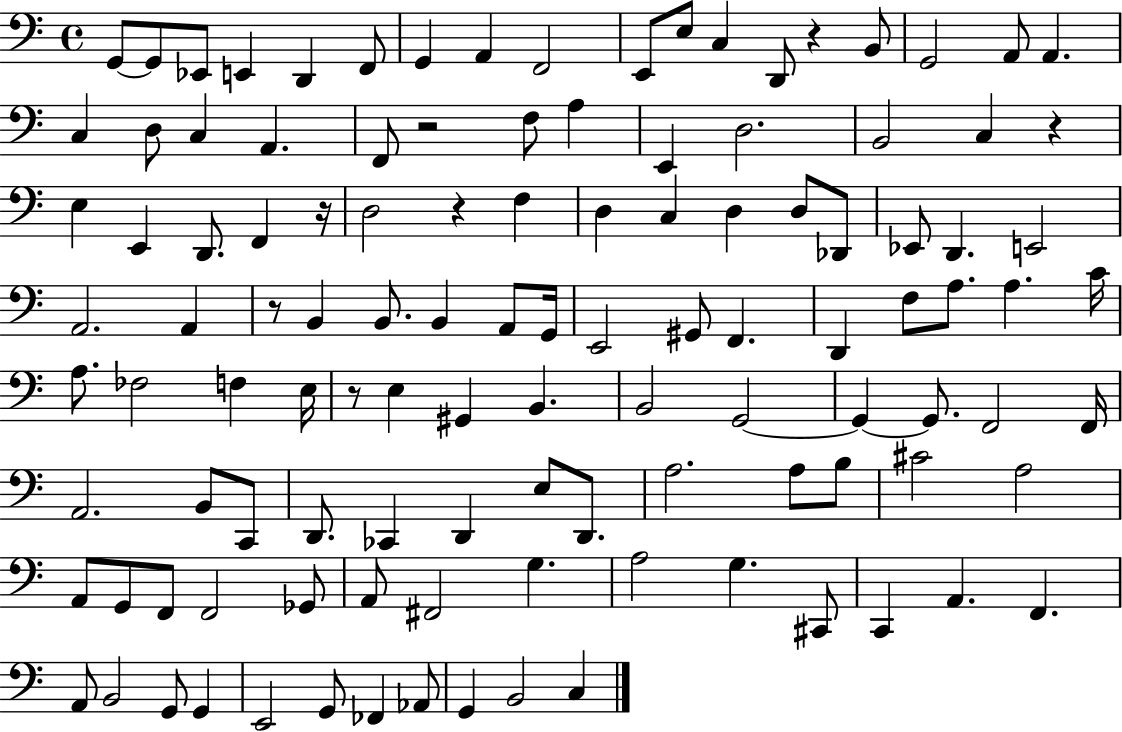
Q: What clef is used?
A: bass